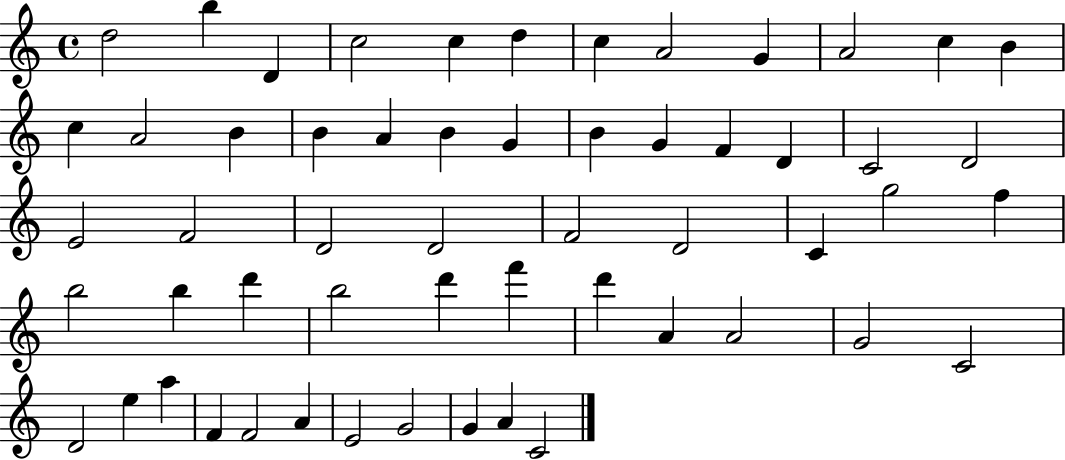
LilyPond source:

{
  \clef treble
  \time 4/4
  \defaultTimeSignature
  \key c \major
  d''2 b''4 d'4 | c''2 c''4 d''4 | c''4 a'2 g'4 | a'2 c''4 b'4 | \break c''4 a'2 b'4 | b'4 a'4 b'4 g'4 | b'4 g'4 f'4 d'4 | c'2 d'2 | \break e'2 f'2 | d'2 d'2 | f'2 d'2 | c'4 g''2 f''4 | \break b''2 b''4 d'''4 | b''2 d'''4 f'''4 | d'''4 a'4 a'2 | g'2 c'2 | \break d'2 e''4 a''4 | f'4 f'2 a'4 | e'2 g'2 | g'4 a'4 c'2 | \break \bar "|."
}